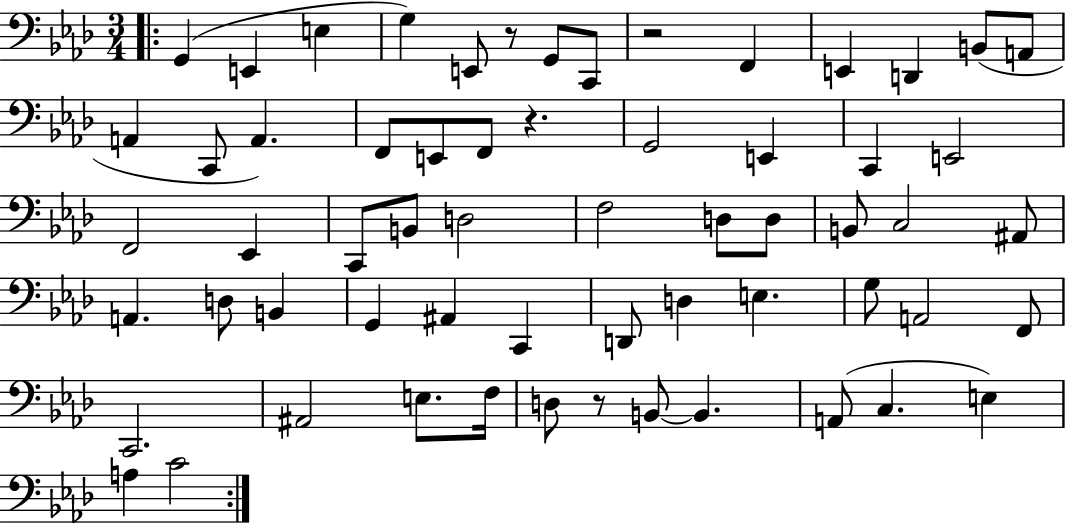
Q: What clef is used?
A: bass